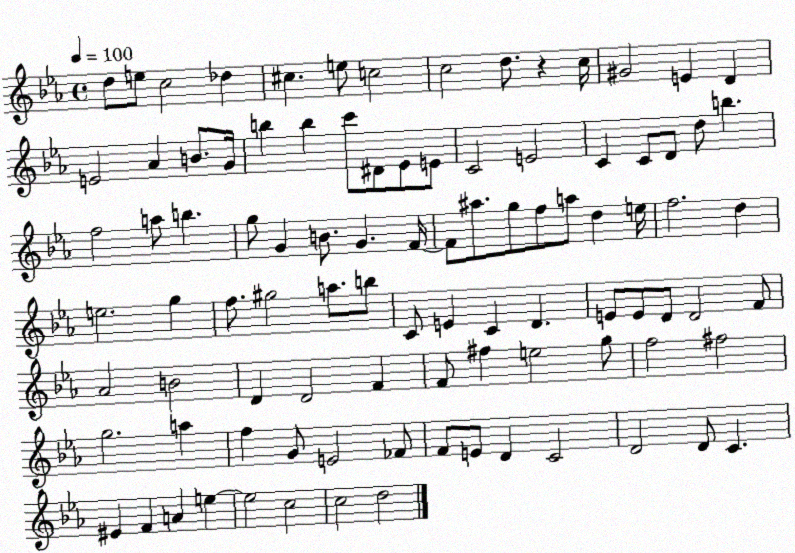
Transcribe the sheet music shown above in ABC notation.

X:1
T:
M:C
L:1/8
Q:1/4=100
K:Eb
d =e c4 _d2 | ^c3 =e =c4 | c4 d3/2 z2 c/2 | ^G4 =E2 D2 |
=E4 A2 =B3/2 G/2 | =b2 =b2 c' ^D E =E | C4 =E4 | C2 C D d =b3 |
f4 =a =b3 | g G2 =B3/2 G3 F/2- | F ^a3/2 g f =a d2 =e/2 | f6 d2 |
=e6 g2 | f3/2 ^g4 =a3/2 =b | C =E2 C2 D3 | =E =E D D4 F |
A4 =B4 | D2 D4 F2 | F ^f2 =e4 g | f4 ^f4 |
g6 =a2 | f2 G =E4 _F | F =E D2 C4 | D4 D C3 |
^E2 F2 =A2 =e2- | =e4 c4 | c4 d4 |]